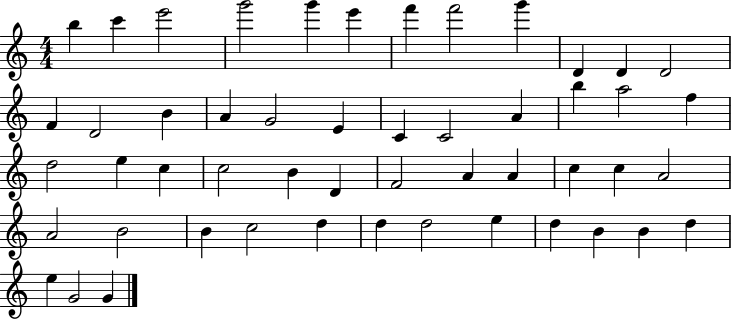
{
  \clef treble
  \numericTimeSignature
  \time 4/4
  \key c \major
  b''4 c'''4 e'''2 | g'''2 g'''4 e'''4 | f'''4 f'''2 g'''4 | d'4 d'4 d'2 | \break f'4 d'2 b'4 | a'4 g'2 e'4 | c'4 c'2 a'4 | b''4 a''2 f''4 | \break d''2 e''4 c''4 | c''2 b'4 d'4 | f'2 a'4 a'4 | c''4 c''4 a'2 | \break a'2 b'2 | b'4 c''2 d''4 | d''4 d''2 e''4 | d''4 b'4 b'4 d''4 | \break e''4 g'2 g'4 | \bar "|."
}